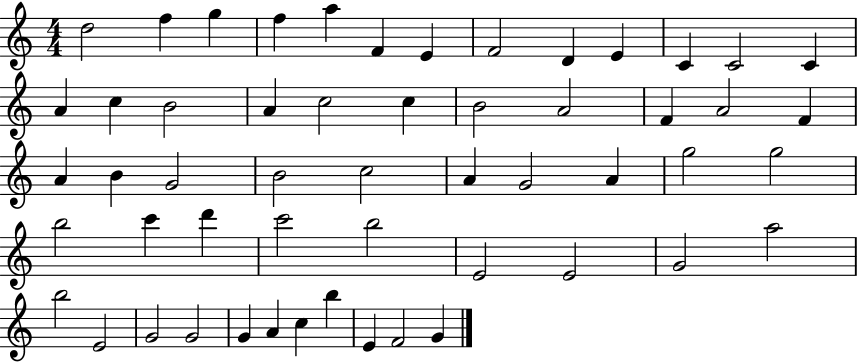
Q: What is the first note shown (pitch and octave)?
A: D5